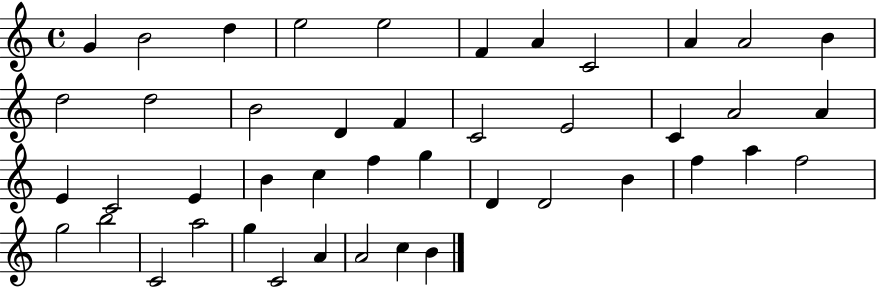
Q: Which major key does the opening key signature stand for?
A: C major